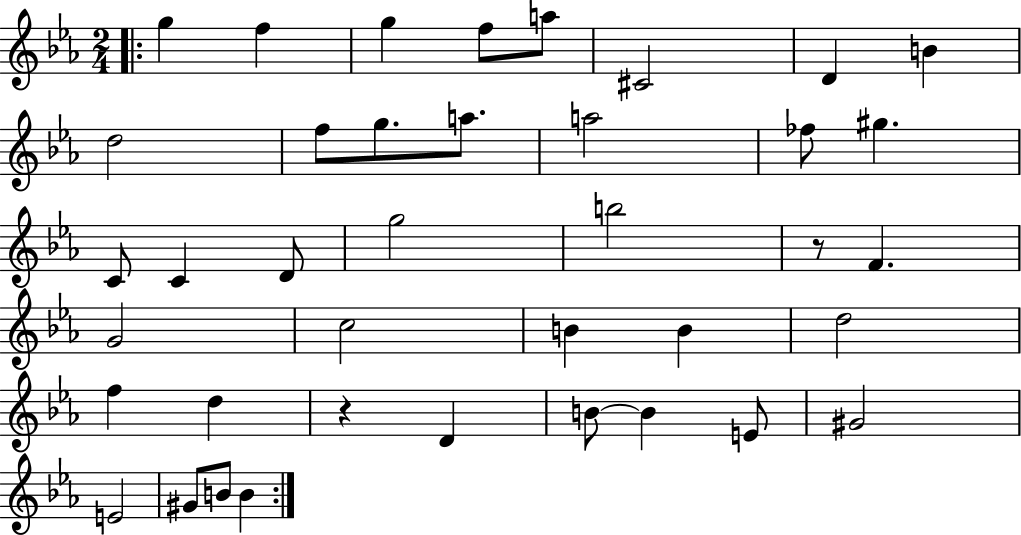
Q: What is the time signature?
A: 2/4